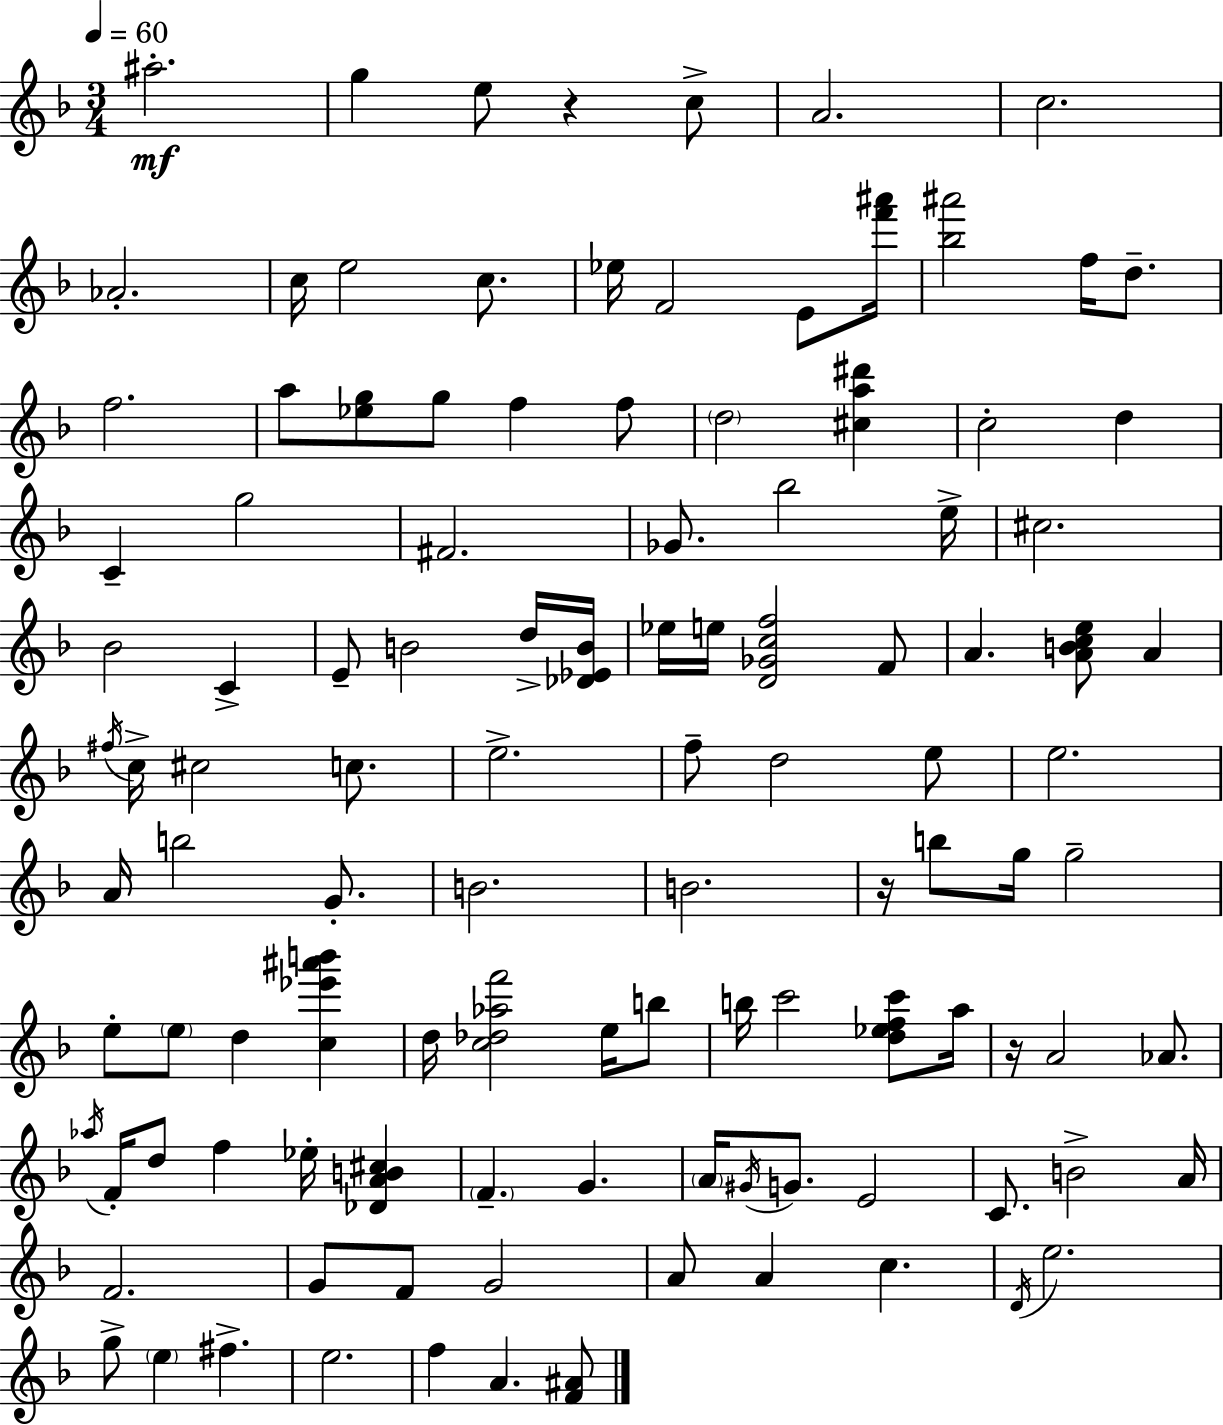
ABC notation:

X:1
T:
M:3/4
L:1/8
Q:1/4=60
K:F
!mf!.^a6 | g2 e z2 !accent!c | A6 | c6 |
._A6 | c/2 e4 c3/2 | _e/2 F4 =E [f'^a']/2 | [b^a']4 f/2 !tenuto!d3/2 |
f6 | a [_eg] g f2 f | d4 [^ca^d']2 | .c4 d2 |
!tenuto!C2 g4 | ^F6 | _G3/2 b4 !accent!e/2 | ^c6 |
B4 !accent!C2 | !tenuto!E =B4 !accent!d/2 [_D_E=B]/2 | _e/2 =e/2 [D_Gcf]4 F | A3 [A=Bce] A2 |
{/^f/2} !accent!c/2 ^c4 =c3/2 | !accent!e6 | !tenuto!f d4 e | e6 |
A/2 =b4 .G3/2 | =B6 | =B6 | z/2 =b g/2 !tenuto!g4 |
.e e d2 [c_e'^a'=b']2 | d/2 [c_d_af']4 e/2 =b | =b/2 c'4 [d_efc'] a/2 | z/2 A4 _A3/2 |
{/_a/2} .F/2 d f2 ._e/2 [_D=A=B^c]2 | !tenuto!F3 G3 | A/2 {/^G/2} =G3/2 E4 | C3/2 !accent!=B4 A/2 |
F6 | G F G4 | A A2 c3 | {/D/2} e6 |
!accent!g e2 !accent!^f3 | e6 | f2 A3 [F^A] |]